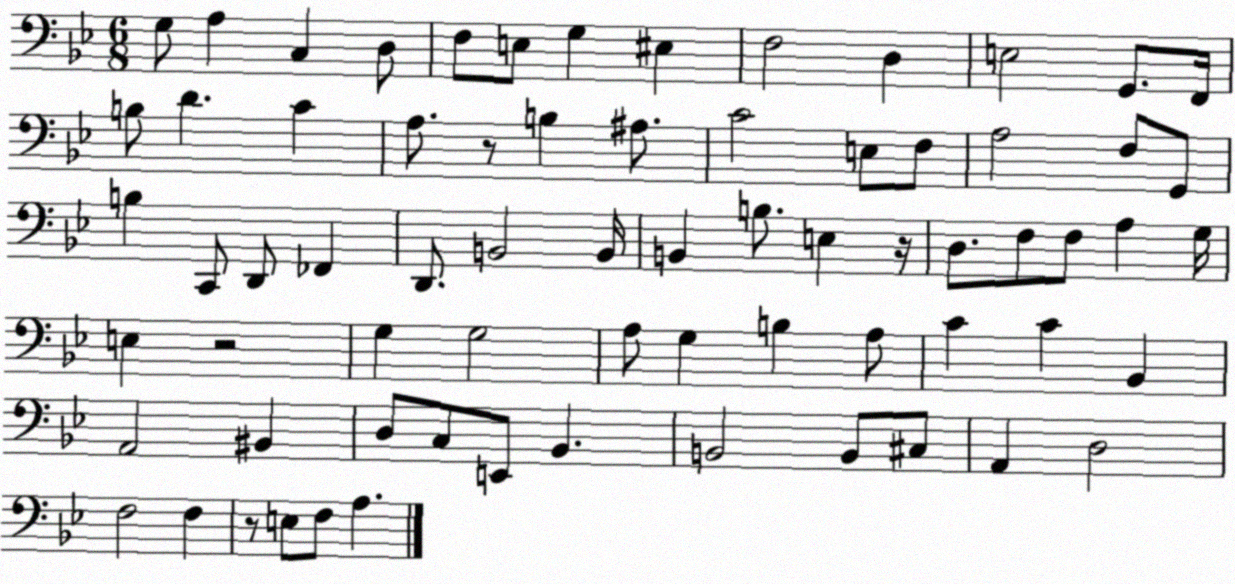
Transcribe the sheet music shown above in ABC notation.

X:1
T:
M:6/8
L:1/8
K:Bb clef=bass
G, A,2 C,2 D, | F, =E, G,2 ^E,2 | F,4 D,2 | =E,4 G,,3/2 F,,/2 |
=B, D3 C2 | A,3/2 z =B,2 ^A,3/2 | C4 =E, F, | A,4 F, G,, |
=B,2 C,, D,, _F,,2 | D,,3/2 =B,,4 =B,,/2 | =B,,2 =B,3/2 =E,2 z/2 | D,3/2 F, F, A,2 G,/2 |
=E,2 z4 | G,2 G,4 | A, G,2 =B,2 A, | C2 C2 B,,2 |
A,,4 ^B,,2 | D, C, =E,, B,,3 | =B,,4 =B,, ^C, | A,,2 D,4 |
F,4 F,2 | z =E, F, A,3 |]